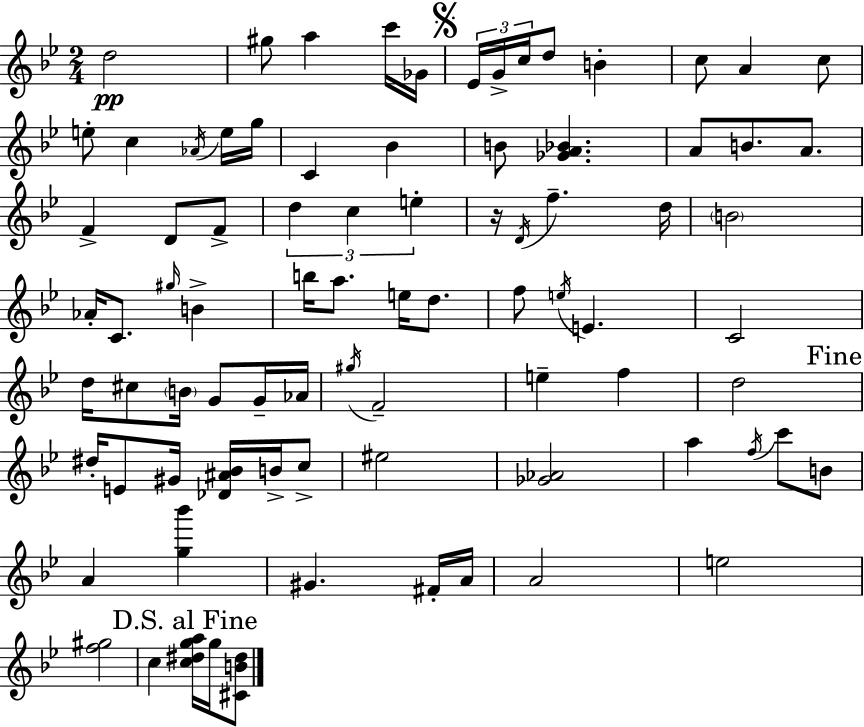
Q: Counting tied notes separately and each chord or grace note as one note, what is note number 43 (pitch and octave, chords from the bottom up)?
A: D5